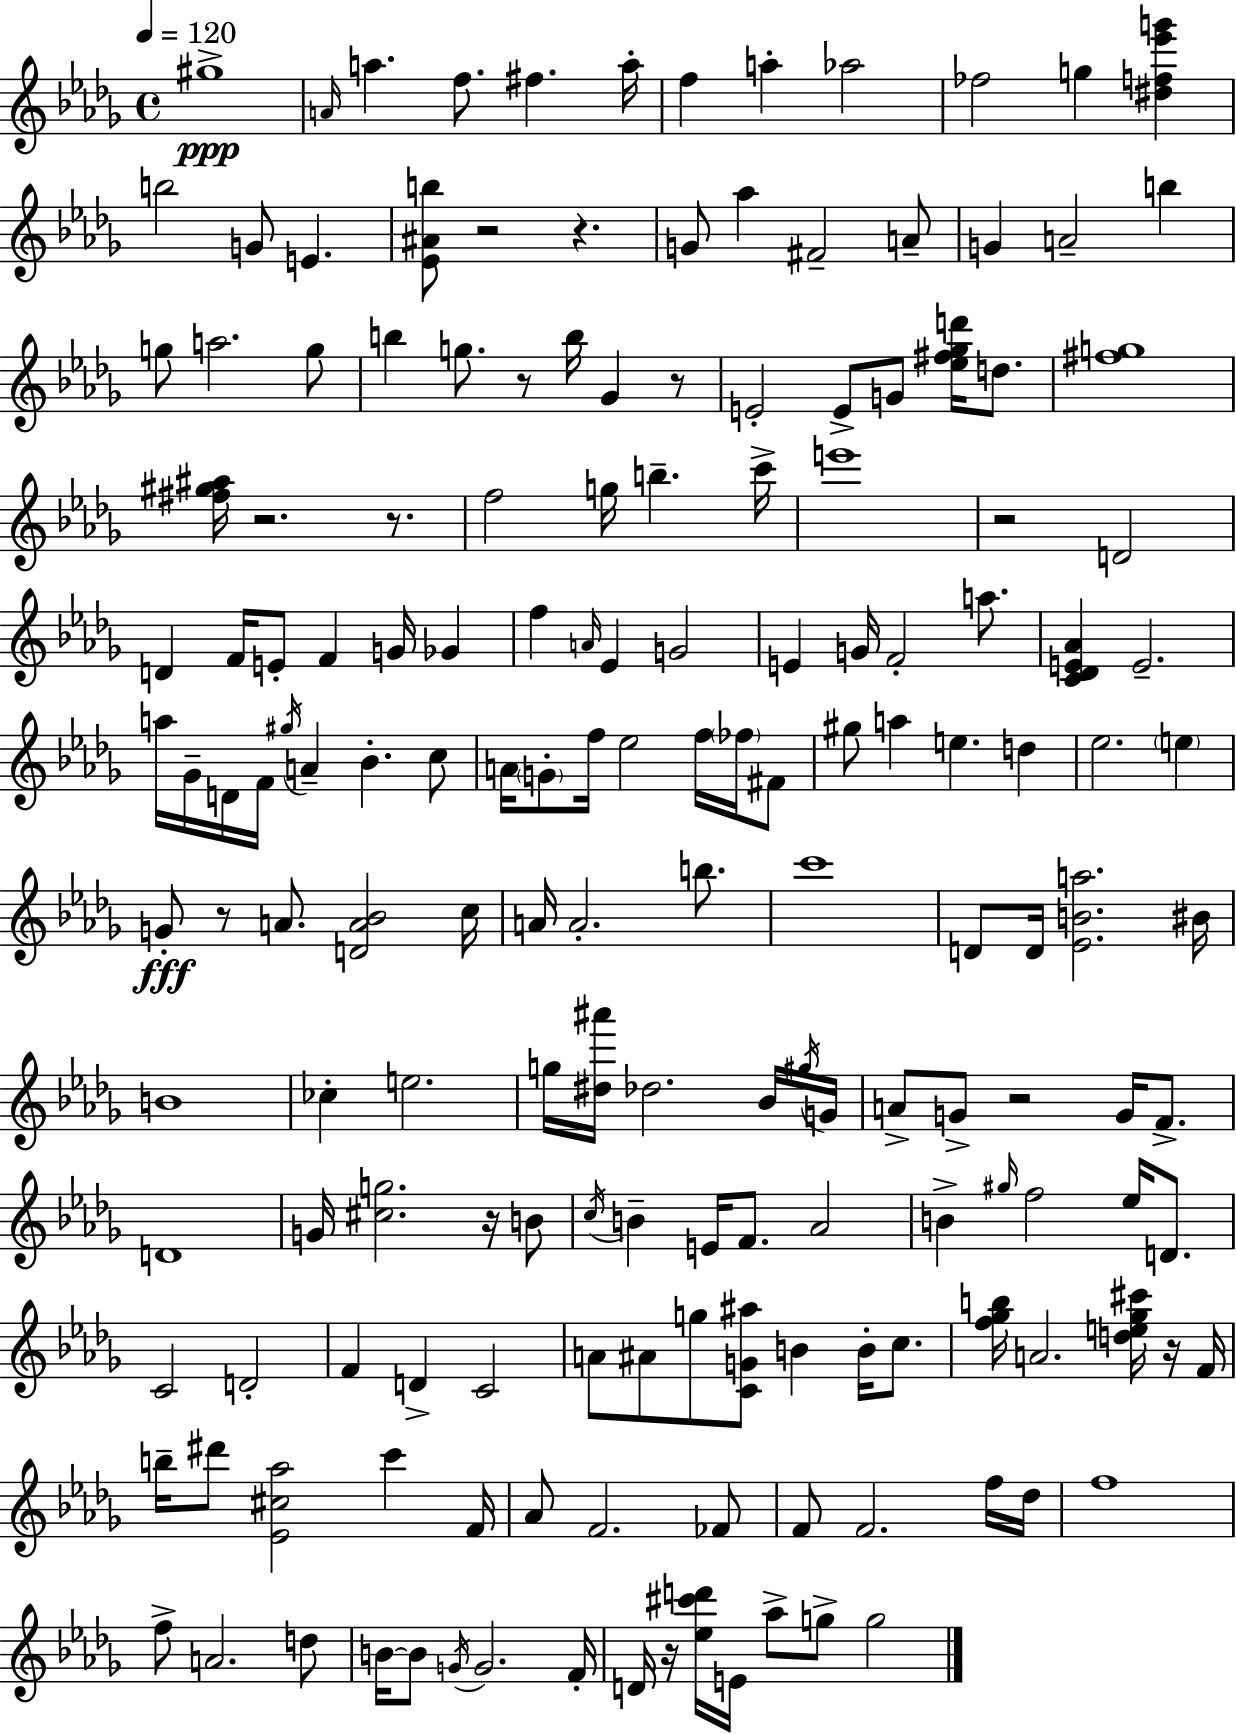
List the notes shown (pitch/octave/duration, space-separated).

G#5/w {A4/s} A5/q. F5/e. F#5/q. A5/s F5/q A5/q Ab5/h Fb5/h G5/q [D#5,F5,Eb6,G6]/q B5/h G4/e E4/q. [Eb4,A#4,B5]/e R/h R/q. G4/e Ab5/q F#4/h A4/e G4/q A4/h B5/q G5/e A5/h. G5/e B5/q G5/e. R/e B5/s Gb4/q R/e E4/h E4/e G4/e [Eb5,F#5,Gb5,D6]/s D5/e. [F#5,G5]/w [F#5,G#5,A#5]/s R/h. R/e. F5/h G5/s B5/q. C6/s E6/w R/h D4/h D4/q F4/s E4/e F4/q G4/s Gb4/q F5/q {A4/s} Eb4/q G4/h E4/q G4/s F4/h A5/e. [C4,Db4,E4,Ab4]/q E4/h. A5/s Gb4/s D4/s F4/s {G#5/s} A4/q Bb4/q. C5/e A4/s G4/e F5/s Eb5/h F5/s Fb5/s F#4/e G#5/e A5/q E5/q. D5/q Eb5/h. E5/q G4/e R/e A4/e. [D4,A4,Bb4]/h C5/s A4/s A4/h. B5/e. C6/w D4/e D4/s [Eb4,B4,A5]/h. B#4/s B4/w Cb5/q E5/h. G5/s [D#5,A#6]/s Db5/h. Bb4/s {G#5/s} G4/s A4/e G4/e R/h G4/s F4/e. D4/w G4/s [C#5,G5]/h. R/s B4/e {C5/s} B4/q E4/s F4/e. Ab4/h B4/q {G#5/s} F5/h Eb5/s D4/e. C4/h D4/h F4/q D4/q C4/h A4/e A#4/e G5/e [C4,G4,A#5]/e B4/q B4/s C5/e. [F5,Gb5,B5]/s A4/h. [D5,E5,Gb5,C#6]/s R/s F4/s B5/s D#6/e [Eb4,C#5,Ab5]/h C6/q F4/s Ab4/e F4/h. Fb4/e F4/e F4/h. F5/s Db5/s F5/w F5/e A4/h. D5/e B4/s B4/e {G4/s} G4/h. F4/s D4/s R/s [Eb5,C#6,D6]/s E4/s Ab5/e G5/e G5/h